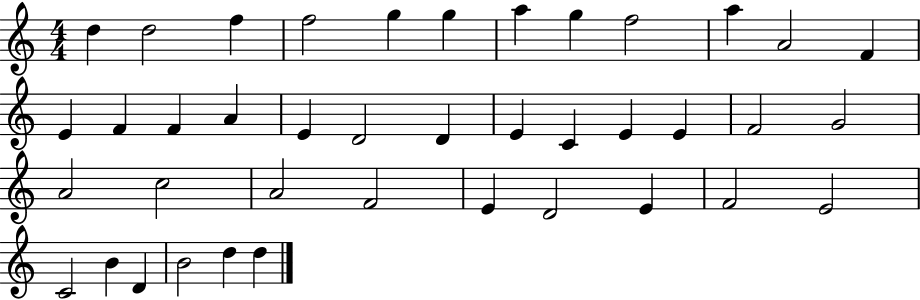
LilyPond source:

{
  \clef treble
  \numericTimeSignature
  \time 4/4
  \key c \major
  d''4 d''2 f''4 | f''2 g''4 g''4 | a''4 g''4 f''2 | a''4 a'2 f'4 | \break e'4 f'4 f'4 a'4 | e'4 d'2 d'4 | e'4 c'4 e'4 e'4 | f'2 g'2 | \break a'2 c''2 | a'2 f'2 | e'4 d'2 e'4 | f'2 e'2 | \break c'2 b'4 d'4 | b'2 d''4 d''4 | \bar "|."
}